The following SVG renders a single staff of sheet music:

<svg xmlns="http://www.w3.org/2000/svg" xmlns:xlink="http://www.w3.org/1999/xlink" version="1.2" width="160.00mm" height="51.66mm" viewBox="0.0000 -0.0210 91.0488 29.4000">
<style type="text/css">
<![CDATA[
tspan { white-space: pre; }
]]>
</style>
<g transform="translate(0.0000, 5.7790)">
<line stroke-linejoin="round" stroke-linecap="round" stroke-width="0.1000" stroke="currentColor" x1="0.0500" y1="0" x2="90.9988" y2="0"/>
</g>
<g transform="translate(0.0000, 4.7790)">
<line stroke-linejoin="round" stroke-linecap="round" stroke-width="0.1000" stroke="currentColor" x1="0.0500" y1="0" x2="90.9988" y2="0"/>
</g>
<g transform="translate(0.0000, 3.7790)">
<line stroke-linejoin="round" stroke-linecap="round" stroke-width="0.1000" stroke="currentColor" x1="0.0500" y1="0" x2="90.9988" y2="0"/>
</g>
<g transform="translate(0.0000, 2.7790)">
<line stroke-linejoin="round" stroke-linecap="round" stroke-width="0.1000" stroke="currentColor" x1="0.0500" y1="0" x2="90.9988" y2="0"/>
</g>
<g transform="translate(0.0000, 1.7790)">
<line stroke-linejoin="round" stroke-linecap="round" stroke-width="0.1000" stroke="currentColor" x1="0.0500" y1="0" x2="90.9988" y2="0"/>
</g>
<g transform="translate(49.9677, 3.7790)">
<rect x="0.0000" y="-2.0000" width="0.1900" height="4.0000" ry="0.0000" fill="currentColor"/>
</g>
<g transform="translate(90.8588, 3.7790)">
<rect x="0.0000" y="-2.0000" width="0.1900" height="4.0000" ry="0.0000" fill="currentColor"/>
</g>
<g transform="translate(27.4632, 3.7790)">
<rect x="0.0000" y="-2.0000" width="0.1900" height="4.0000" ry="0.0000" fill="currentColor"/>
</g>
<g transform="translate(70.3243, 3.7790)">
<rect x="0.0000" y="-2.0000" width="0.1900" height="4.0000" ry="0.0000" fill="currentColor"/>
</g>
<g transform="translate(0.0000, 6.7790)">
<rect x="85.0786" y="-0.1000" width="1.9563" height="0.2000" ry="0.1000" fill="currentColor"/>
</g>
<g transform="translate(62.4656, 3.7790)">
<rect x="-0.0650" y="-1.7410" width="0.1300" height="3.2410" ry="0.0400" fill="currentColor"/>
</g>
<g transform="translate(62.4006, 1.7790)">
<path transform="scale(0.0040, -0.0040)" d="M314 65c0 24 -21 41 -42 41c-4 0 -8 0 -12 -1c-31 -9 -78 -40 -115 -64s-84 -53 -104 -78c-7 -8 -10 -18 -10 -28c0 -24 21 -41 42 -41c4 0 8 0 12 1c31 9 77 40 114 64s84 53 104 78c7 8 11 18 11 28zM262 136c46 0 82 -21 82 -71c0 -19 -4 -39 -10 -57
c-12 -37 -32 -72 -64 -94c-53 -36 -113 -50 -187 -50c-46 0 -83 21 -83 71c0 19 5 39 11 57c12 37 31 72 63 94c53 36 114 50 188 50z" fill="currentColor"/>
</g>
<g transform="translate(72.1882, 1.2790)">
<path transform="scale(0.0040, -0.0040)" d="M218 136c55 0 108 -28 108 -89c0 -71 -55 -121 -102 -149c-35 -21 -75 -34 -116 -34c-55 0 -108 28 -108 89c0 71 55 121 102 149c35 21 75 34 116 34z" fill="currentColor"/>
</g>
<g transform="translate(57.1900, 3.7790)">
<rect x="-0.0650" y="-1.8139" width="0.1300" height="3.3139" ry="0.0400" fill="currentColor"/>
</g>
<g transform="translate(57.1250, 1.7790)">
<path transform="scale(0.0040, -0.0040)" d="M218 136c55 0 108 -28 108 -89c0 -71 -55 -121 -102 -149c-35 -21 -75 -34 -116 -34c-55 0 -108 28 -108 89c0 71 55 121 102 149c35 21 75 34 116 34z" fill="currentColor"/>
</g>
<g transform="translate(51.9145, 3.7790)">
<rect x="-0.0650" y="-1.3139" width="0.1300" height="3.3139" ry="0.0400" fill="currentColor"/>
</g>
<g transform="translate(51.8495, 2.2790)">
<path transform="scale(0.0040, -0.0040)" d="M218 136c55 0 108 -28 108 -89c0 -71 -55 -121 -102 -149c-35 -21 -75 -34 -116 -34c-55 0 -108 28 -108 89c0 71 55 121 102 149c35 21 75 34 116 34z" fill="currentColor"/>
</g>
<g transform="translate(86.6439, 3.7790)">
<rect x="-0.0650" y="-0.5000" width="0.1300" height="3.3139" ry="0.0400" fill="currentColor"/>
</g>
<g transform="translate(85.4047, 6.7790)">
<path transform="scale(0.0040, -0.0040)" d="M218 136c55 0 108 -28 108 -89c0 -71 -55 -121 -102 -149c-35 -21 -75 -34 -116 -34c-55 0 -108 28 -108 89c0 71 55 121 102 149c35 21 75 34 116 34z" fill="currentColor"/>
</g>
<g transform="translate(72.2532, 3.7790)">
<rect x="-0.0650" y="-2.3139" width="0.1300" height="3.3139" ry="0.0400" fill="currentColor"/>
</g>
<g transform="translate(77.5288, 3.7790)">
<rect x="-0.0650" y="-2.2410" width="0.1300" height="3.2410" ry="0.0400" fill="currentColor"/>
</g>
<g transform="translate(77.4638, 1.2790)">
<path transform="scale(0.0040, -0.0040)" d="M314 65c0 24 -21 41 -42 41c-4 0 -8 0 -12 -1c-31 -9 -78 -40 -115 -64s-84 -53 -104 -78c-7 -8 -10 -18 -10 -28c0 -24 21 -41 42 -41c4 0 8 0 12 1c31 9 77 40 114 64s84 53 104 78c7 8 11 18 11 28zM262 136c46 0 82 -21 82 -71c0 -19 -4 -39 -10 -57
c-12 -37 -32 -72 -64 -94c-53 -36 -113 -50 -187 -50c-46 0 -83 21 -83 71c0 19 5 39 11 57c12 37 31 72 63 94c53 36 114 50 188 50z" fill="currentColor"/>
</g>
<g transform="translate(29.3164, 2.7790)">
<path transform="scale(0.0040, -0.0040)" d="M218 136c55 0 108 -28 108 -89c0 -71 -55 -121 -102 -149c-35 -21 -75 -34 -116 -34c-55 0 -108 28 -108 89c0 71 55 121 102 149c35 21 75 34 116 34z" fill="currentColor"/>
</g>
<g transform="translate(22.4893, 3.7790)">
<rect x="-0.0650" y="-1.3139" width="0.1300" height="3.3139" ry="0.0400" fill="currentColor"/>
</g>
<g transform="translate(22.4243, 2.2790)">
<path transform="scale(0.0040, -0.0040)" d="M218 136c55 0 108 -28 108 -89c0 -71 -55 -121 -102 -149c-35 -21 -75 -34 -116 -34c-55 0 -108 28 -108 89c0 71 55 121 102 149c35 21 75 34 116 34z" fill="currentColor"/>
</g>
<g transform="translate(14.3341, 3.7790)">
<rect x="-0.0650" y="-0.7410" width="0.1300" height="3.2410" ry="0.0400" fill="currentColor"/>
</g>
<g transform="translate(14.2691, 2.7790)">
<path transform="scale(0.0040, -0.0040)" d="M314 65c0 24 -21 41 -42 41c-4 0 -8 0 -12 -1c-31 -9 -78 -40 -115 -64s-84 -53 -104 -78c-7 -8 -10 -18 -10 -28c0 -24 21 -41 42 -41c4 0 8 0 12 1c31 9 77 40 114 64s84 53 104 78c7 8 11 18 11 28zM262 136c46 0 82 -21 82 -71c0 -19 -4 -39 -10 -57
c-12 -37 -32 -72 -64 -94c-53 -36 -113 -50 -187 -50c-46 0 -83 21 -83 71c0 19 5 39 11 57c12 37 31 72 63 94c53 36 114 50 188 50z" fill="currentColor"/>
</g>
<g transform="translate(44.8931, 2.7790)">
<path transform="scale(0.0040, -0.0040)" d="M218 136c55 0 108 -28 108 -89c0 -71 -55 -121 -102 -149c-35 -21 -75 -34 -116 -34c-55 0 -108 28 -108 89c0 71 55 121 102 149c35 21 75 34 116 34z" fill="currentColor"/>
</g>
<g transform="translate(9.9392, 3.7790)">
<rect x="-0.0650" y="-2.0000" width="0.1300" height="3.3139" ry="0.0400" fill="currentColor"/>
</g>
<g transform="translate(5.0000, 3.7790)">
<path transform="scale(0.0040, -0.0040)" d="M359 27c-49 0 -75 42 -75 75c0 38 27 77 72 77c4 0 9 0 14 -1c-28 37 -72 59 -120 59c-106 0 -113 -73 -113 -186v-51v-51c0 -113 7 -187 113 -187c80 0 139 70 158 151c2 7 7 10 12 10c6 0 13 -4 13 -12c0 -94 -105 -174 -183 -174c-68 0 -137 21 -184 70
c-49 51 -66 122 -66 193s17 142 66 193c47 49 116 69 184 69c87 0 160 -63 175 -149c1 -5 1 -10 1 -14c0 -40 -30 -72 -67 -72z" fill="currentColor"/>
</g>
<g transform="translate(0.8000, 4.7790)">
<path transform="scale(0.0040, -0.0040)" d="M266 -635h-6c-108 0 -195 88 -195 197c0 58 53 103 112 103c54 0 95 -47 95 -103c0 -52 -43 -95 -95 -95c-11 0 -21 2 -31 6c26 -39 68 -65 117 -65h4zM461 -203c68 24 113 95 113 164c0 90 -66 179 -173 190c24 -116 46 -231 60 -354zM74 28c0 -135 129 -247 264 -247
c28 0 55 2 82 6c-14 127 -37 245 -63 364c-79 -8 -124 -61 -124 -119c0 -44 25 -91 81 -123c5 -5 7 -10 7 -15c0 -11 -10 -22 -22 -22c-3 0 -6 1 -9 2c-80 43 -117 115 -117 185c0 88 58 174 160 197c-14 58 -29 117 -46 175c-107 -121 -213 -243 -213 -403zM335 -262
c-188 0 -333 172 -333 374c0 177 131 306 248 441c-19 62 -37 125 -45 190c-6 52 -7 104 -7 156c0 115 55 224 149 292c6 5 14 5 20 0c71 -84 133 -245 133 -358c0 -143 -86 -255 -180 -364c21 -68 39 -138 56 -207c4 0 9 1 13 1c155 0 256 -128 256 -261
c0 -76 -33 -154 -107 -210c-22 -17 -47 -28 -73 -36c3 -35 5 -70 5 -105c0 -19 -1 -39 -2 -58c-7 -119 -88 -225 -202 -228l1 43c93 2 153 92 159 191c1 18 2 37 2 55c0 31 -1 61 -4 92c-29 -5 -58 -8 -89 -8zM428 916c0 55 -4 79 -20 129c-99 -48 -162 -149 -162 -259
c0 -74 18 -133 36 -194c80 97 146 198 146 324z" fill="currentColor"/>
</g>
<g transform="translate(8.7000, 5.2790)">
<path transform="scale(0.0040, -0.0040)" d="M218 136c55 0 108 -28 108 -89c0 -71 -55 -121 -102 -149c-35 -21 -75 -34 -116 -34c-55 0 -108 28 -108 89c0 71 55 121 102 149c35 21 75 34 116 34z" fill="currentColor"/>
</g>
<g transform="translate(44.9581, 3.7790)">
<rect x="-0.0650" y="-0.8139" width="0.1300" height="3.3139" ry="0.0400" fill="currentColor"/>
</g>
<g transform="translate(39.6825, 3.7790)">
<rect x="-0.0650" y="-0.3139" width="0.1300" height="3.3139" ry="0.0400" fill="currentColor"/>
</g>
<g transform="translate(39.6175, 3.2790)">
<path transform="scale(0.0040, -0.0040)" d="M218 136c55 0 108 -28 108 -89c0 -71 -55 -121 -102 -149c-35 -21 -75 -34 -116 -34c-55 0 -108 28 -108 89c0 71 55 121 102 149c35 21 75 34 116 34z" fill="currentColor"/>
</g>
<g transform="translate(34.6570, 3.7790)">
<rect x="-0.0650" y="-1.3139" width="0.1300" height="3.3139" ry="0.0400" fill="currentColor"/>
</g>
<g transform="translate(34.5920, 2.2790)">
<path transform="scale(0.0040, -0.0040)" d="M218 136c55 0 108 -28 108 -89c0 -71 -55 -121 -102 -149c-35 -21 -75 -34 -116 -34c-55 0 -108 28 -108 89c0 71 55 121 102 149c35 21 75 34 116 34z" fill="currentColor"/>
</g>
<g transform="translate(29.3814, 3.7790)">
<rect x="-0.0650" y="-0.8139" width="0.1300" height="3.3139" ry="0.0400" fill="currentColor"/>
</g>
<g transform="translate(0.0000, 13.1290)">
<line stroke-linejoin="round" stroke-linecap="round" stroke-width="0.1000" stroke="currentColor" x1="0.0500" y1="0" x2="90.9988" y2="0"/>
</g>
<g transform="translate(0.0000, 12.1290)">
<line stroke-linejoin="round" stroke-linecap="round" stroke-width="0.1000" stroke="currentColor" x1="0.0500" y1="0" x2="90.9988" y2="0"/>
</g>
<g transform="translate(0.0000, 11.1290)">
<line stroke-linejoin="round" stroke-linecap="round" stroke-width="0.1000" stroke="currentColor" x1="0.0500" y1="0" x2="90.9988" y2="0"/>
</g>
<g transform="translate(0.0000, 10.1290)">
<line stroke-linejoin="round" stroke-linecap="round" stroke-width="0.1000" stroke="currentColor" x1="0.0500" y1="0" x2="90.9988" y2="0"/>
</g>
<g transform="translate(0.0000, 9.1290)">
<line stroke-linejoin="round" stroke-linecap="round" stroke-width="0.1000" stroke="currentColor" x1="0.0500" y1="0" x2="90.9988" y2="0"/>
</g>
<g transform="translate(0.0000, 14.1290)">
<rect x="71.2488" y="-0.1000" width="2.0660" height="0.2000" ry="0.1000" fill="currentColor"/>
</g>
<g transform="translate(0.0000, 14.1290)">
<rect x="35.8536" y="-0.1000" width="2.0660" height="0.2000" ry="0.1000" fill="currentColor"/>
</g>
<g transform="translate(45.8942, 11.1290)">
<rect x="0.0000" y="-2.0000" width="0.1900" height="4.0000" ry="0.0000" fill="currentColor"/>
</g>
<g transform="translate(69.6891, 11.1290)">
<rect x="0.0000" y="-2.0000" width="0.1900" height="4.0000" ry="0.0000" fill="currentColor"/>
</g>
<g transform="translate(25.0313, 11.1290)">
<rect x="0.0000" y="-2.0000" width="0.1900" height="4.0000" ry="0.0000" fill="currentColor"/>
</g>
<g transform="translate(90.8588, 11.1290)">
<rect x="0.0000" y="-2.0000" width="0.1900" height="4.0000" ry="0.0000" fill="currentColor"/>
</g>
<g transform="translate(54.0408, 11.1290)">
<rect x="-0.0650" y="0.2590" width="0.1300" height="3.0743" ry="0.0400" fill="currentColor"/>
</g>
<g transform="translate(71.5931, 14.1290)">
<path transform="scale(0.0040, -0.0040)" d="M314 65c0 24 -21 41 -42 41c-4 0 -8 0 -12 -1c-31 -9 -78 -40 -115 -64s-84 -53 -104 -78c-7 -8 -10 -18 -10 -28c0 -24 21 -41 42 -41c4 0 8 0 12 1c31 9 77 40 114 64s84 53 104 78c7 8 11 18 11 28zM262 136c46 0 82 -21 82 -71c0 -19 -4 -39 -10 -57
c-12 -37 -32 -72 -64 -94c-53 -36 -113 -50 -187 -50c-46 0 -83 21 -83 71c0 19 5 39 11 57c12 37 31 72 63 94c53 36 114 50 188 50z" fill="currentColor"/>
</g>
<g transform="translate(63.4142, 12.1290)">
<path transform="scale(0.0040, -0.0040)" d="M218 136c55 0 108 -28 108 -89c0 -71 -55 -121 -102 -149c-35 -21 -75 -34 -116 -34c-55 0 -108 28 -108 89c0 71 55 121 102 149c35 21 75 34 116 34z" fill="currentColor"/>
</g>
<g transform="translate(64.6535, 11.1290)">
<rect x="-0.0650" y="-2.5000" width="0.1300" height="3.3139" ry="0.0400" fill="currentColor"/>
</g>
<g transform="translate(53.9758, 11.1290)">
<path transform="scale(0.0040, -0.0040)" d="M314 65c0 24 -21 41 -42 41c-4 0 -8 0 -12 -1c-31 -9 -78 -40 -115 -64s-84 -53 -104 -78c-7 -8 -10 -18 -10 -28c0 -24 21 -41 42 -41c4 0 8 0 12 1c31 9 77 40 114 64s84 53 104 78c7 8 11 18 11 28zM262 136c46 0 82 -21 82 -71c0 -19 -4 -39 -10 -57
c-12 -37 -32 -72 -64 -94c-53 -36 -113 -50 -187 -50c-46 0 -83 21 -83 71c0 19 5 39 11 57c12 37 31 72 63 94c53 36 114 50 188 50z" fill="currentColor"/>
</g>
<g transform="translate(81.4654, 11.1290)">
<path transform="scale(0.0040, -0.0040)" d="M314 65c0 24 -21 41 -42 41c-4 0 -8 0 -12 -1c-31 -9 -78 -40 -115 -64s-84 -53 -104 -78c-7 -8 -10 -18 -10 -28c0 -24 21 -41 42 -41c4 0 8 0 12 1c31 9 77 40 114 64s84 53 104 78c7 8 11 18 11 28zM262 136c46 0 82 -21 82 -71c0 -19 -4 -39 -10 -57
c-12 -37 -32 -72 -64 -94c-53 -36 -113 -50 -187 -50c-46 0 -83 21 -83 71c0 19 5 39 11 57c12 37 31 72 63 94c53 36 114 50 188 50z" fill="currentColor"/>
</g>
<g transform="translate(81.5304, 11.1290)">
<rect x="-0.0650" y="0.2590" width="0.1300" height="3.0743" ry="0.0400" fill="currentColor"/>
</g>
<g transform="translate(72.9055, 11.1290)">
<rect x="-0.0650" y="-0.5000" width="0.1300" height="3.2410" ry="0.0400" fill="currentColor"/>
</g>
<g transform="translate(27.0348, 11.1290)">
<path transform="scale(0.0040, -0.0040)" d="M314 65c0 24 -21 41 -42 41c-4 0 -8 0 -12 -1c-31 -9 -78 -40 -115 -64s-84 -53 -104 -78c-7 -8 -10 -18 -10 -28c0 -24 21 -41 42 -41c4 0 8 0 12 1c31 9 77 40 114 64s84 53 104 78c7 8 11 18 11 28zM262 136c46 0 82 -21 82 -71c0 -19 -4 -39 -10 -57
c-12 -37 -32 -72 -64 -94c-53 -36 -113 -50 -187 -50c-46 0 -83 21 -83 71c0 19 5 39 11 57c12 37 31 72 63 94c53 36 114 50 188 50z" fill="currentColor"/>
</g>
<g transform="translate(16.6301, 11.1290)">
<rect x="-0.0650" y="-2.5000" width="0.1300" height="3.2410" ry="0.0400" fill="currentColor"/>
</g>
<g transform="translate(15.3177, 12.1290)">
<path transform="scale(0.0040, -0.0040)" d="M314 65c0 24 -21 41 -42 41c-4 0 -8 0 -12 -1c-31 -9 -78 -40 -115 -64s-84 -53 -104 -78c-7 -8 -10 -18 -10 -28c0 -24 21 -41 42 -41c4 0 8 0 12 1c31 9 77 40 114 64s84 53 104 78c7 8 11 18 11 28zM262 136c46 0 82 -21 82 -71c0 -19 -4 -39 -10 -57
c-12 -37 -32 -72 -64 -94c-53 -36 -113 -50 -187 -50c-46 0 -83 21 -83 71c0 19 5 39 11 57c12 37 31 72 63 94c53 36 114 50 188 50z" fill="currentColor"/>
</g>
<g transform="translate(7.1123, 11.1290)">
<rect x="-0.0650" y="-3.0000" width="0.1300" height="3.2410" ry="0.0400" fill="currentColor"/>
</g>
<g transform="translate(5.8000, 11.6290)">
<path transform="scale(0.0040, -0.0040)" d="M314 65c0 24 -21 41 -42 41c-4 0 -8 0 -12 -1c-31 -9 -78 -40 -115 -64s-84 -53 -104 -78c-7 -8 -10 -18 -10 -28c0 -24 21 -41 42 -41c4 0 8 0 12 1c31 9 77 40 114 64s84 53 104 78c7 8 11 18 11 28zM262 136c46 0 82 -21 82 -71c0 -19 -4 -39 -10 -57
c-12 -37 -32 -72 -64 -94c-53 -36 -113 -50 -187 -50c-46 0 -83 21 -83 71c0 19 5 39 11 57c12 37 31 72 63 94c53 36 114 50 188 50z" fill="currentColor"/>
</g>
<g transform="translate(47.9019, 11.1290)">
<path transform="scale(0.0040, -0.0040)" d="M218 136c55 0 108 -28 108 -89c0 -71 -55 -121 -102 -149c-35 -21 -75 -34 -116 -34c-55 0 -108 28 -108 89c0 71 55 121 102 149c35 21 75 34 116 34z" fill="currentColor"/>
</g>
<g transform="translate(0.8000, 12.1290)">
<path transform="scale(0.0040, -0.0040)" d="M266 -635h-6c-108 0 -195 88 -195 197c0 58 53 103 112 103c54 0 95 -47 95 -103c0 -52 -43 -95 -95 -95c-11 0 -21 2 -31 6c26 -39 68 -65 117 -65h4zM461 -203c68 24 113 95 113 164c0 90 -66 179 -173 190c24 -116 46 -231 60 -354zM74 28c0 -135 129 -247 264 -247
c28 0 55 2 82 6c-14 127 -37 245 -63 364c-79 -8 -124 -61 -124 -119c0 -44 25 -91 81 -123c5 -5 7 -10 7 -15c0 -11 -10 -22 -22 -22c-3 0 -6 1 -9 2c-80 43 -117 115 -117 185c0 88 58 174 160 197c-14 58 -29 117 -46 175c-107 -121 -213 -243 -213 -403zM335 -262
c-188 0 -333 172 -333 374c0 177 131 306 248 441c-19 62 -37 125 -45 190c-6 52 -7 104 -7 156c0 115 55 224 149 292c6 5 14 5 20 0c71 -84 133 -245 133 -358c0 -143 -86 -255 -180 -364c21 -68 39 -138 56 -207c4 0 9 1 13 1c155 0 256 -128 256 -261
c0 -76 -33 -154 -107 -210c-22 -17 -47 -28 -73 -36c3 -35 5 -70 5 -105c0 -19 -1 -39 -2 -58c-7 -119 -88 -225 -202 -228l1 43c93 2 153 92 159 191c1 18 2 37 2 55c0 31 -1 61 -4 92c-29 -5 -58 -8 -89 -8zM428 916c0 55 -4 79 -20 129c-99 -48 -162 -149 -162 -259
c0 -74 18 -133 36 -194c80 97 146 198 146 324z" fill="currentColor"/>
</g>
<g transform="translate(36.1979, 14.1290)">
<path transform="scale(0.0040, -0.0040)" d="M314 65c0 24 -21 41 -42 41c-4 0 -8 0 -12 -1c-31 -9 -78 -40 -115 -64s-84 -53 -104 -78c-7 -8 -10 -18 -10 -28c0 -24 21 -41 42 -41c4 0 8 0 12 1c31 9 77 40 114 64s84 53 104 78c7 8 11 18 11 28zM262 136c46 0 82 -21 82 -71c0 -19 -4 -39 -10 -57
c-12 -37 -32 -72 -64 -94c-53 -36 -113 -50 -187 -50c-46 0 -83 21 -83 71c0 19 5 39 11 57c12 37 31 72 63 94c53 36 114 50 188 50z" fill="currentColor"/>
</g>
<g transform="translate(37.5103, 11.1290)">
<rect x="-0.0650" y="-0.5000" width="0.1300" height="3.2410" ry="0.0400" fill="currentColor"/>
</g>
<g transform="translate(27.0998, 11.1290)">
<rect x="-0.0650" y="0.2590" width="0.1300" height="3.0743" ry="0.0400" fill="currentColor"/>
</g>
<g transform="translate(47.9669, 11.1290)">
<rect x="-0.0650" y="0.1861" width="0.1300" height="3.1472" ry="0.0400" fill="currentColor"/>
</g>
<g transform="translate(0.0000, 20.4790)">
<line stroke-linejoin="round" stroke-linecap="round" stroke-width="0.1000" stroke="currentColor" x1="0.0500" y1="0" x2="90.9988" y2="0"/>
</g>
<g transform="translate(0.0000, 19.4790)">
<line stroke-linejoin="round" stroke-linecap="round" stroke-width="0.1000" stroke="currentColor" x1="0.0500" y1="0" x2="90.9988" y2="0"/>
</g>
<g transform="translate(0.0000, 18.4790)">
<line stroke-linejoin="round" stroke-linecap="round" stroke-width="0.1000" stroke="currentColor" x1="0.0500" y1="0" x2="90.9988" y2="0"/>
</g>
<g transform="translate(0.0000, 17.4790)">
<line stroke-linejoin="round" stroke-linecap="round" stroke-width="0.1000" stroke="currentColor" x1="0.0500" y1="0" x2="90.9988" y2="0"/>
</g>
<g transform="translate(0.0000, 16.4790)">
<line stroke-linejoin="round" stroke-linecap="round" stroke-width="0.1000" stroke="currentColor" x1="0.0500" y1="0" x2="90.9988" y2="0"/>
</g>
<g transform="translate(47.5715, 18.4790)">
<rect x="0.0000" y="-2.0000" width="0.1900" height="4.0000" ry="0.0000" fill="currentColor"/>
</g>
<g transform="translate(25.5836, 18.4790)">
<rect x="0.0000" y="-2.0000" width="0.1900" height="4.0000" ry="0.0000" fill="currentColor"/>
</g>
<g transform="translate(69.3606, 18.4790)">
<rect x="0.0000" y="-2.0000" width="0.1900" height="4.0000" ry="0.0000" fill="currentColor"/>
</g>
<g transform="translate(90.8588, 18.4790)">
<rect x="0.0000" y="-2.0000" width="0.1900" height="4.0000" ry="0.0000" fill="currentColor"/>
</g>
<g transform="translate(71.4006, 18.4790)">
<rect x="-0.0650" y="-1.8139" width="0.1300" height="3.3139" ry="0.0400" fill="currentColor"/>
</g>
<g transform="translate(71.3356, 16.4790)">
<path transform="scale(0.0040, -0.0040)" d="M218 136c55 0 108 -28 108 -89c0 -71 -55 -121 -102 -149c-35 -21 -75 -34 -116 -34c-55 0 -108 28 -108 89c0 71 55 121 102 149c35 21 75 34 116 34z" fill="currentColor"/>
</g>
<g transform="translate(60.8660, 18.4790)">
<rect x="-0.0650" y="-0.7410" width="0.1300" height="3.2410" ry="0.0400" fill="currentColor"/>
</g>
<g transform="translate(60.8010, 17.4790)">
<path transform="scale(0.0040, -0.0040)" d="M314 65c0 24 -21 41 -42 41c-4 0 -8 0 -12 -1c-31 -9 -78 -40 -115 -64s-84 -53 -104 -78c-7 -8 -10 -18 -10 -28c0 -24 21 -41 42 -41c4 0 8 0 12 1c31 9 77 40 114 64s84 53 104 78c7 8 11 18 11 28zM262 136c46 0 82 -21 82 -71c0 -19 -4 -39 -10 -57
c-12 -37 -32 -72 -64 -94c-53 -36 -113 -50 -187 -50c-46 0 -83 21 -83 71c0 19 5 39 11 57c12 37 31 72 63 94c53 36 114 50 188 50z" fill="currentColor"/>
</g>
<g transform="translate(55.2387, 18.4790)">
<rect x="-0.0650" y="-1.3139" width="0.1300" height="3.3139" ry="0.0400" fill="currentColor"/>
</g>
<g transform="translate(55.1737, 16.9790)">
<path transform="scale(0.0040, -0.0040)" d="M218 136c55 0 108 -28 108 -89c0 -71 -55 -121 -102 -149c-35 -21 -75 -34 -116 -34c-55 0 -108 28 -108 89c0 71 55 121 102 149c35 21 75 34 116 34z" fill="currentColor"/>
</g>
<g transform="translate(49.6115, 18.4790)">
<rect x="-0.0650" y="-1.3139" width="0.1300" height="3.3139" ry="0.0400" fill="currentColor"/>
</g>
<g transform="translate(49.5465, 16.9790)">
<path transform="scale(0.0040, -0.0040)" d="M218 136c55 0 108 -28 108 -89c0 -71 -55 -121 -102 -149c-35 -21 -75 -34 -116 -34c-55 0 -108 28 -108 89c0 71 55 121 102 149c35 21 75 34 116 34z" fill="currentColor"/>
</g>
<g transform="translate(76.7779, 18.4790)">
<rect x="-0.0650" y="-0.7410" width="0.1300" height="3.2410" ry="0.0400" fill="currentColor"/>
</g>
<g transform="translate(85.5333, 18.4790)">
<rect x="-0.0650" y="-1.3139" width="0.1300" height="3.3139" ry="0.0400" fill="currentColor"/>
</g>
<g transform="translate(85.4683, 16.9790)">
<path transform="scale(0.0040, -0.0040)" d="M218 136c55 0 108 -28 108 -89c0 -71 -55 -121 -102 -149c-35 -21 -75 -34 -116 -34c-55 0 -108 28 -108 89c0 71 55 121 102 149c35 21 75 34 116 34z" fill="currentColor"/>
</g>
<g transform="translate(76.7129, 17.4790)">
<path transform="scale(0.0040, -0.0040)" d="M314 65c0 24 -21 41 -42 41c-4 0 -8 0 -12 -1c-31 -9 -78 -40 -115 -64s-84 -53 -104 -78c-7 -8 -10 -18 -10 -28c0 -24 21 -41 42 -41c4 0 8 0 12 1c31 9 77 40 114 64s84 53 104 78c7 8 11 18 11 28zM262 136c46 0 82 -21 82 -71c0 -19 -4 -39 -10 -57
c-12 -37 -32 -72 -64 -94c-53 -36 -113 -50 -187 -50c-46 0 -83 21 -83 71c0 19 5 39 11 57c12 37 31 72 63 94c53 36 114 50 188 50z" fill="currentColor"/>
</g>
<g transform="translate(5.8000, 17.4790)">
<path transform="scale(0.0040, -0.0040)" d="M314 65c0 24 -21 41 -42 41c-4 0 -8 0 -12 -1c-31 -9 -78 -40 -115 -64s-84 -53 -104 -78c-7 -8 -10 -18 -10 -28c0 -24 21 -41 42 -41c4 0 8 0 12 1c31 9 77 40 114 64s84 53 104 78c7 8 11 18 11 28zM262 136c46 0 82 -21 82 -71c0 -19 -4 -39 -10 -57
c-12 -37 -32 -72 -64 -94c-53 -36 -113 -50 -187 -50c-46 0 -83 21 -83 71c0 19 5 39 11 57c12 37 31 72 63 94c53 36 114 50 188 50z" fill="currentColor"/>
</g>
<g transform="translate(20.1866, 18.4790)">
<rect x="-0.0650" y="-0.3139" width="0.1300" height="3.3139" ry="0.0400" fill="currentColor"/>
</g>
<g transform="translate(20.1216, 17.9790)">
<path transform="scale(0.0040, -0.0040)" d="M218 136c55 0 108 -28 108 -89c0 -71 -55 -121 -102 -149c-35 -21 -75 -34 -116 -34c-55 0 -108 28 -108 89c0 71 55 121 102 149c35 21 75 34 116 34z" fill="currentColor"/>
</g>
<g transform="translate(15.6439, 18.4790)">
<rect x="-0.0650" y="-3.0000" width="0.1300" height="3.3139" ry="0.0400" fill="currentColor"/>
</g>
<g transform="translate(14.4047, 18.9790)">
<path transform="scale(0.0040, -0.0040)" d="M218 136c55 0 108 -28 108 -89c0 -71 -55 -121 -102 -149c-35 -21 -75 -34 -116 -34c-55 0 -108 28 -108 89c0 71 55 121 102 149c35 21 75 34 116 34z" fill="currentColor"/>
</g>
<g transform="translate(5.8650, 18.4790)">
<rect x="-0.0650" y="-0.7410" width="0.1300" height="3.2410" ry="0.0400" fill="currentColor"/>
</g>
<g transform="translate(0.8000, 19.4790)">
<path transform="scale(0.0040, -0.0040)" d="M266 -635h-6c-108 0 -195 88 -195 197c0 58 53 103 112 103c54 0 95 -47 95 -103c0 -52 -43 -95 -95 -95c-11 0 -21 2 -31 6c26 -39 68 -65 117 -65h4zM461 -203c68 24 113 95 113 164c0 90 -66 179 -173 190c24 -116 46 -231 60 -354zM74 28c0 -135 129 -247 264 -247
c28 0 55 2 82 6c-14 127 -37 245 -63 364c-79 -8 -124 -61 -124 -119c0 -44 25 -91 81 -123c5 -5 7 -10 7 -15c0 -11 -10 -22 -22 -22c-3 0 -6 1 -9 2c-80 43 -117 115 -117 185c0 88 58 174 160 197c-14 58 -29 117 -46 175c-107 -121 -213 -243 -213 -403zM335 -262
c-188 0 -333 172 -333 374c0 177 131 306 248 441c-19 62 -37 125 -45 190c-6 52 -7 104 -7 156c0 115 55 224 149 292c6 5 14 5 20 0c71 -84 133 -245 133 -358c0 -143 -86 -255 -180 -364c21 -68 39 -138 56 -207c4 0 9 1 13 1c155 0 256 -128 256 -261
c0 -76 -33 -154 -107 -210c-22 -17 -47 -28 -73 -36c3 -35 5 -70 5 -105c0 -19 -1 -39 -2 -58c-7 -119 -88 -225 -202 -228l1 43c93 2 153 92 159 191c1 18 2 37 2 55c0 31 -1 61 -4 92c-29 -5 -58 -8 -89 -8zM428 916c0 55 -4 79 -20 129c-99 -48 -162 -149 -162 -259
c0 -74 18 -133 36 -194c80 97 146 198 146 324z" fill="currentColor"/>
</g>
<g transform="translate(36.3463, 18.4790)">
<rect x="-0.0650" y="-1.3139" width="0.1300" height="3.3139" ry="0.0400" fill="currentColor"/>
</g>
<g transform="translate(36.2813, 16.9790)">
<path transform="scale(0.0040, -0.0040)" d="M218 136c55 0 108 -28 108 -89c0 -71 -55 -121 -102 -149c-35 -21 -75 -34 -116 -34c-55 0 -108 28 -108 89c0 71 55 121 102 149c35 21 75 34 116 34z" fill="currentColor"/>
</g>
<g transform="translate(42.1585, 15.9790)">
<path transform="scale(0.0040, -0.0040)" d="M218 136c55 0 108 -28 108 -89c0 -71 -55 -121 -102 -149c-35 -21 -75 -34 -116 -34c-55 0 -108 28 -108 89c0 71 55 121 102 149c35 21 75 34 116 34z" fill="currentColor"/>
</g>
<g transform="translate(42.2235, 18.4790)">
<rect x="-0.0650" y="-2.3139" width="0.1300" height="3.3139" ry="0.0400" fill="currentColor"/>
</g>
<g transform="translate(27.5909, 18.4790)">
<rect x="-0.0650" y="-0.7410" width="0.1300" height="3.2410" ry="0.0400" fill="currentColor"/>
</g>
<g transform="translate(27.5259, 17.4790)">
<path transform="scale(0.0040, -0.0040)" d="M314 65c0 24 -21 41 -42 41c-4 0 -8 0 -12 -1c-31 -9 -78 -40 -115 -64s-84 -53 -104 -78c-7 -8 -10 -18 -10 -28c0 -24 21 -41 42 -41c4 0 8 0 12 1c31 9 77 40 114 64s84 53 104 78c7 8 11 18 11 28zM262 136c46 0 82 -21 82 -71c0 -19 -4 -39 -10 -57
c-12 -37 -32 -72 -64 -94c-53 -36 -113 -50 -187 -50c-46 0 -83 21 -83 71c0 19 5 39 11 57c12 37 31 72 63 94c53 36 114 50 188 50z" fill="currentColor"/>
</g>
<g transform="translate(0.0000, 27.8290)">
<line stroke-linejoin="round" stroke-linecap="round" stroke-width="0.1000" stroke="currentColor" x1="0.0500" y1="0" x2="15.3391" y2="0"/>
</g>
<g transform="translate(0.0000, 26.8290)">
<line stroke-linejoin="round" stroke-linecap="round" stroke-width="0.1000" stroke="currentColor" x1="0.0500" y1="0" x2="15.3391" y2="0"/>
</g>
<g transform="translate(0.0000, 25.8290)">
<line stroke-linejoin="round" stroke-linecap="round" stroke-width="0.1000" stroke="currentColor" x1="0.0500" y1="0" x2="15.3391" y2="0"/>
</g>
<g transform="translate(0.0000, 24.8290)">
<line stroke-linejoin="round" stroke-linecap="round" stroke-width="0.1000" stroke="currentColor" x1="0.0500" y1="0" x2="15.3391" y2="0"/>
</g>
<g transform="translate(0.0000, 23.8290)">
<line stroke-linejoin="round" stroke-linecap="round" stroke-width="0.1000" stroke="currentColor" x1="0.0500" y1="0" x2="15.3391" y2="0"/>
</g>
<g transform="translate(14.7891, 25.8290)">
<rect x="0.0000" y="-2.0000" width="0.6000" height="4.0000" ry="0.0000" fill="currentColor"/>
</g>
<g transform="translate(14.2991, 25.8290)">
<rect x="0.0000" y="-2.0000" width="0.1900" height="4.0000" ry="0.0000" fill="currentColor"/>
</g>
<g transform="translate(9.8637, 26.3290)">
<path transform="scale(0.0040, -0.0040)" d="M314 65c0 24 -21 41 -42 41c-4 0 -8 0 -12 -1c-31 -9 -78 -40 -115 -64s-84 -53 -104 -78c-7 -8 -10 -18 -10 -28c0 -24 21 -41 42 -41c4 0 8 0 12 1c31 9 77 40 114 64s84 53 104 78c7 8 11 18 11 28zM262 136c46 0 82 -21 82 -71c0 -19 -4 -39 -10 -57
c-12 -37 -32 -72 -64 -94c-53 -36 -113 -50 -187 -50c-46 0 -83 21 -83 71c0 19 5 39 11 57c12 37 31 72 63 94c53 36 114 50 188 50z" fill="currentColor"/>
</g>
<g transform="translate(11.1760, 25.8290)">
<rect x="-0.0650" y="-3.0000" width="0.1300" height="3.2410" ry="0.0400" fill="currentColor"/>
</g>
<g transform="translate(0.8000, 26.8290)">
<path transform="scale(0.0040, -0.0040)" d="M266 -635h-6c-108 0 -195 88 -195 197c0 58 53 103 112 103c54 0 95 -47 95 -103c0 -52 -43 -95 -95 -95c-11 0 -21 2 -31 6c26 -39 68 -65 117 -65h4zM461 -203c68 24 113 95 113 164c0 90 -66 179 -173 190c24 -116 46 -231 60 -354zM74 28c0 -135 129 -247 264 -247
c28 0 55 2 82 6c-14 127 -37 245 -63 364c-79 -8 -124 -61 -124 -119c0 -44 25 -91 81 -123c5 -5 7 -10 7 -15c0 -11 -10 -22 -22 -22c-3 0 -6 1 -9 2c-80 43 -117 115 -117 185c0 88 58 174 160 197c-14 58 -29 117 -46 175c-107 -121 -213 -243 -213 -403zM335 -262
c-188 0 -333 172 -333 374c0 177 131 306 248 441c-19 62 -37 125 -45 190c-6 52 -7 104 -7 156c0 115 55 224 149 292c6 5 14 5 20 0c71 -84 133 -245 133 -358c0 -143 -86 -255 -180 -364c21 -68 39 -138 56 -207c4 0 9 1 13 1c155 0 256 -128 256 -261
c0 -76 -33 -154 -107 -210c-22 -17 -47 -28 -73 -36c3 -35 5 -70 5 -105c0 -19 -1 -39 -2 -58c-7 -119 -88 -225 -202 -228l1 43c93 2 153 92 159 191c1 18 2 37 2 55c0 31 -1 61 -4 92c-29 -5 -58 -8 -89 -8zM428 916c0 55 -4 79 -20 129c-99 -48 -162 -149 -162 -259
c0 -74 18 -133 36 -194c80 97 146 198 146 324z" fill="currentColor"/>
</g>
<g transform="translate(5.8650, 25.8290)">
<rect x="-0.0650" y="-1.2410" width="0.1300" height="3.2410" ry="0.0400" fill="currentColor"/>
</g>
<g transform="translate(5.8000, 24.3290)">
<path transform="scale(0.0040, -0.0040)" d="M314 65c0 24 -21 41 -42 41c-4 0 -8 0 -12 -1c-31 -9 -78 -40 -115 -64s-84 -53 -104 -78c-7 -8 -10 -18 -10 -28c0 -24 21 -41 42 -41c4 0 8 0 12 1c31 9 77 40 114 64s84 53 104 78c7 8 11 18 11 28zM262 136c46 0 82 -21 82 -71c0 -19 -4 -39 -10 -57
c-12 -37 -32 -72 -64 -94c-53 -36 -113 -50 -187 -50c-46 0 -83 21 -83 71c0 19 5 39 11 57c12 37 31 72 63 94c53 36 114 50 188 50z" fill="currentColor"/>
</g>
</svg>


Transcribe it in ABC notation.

X:1
T:
M:C
L:1/8
K:C
F2 d4 e2 | d2 e2 c2 d2 | e2 f2 f4 | g2 g4 C2 |
A4 G4 | B4 C4 | B2 B4 G2 | C4 B4 |
d4 A2 c2 | d4 e2 g2 | e2 e2 d4 | f2 d4 e2 |
e4 A4 |]